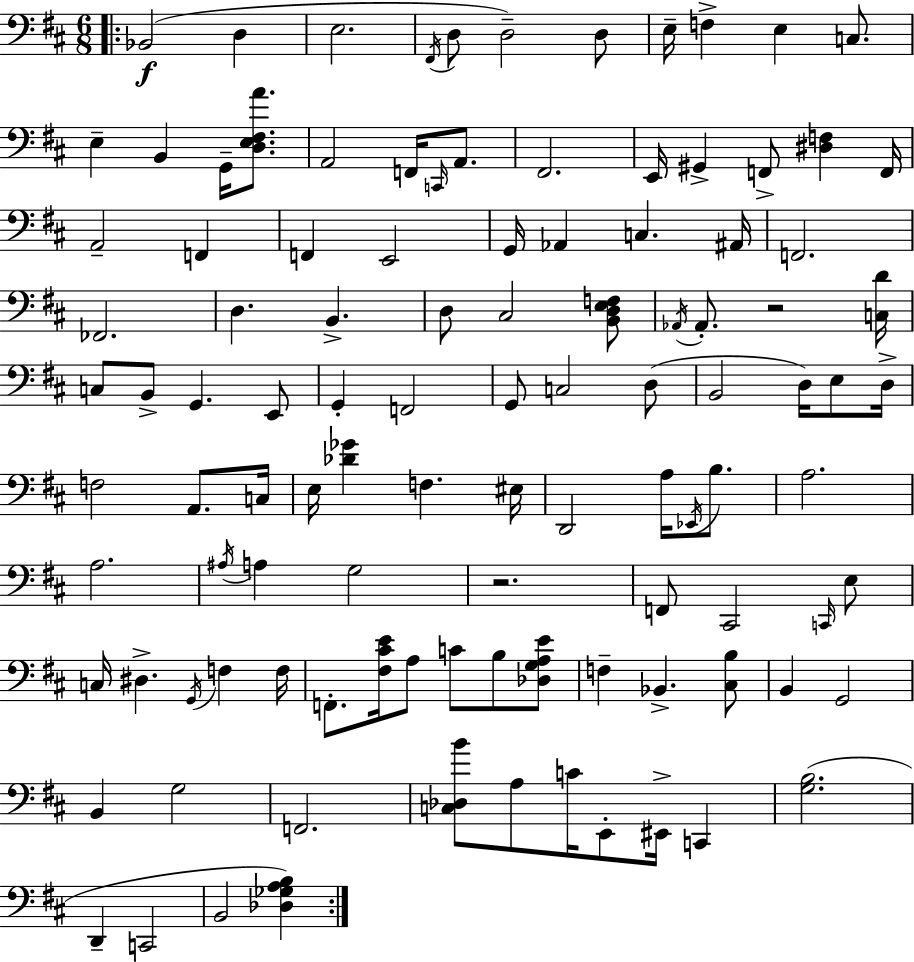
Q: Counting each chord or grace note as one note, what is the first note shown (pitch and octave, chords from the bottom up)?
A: Bb2